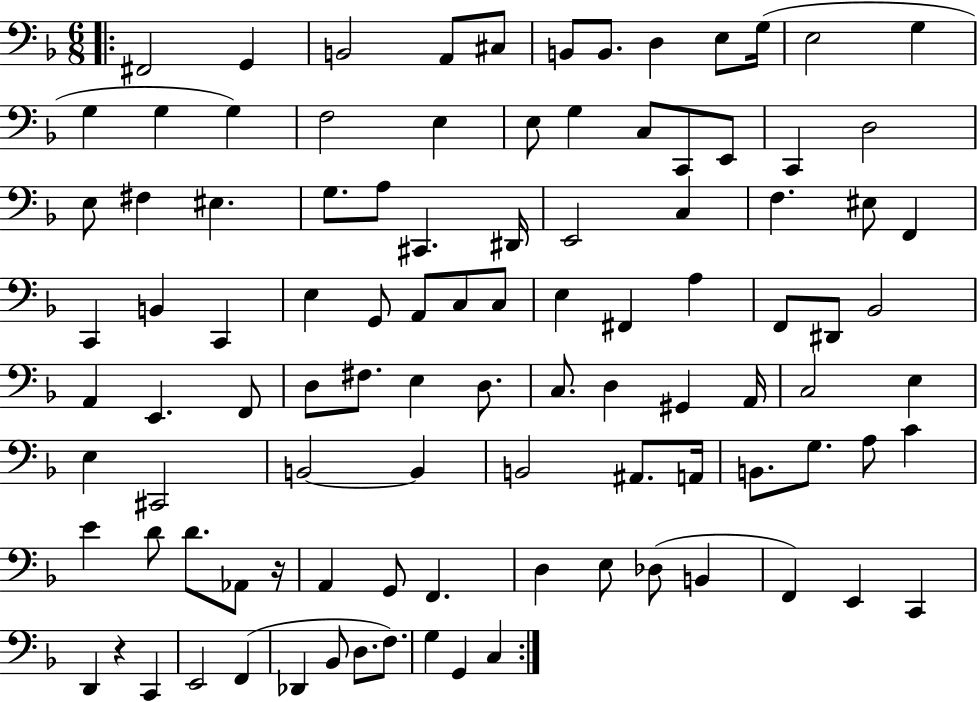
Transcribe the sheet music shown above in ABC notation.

X:1
T:
M:6/8
L:1/8
K:F clef=bass
|: ^F,,4 G,,2 | =B,,4 A,, ^C, | =B,, =B,,3/2 D,2 E, (G,/2 | E,4 G,2 |
G,2 G,2 G,2) | F,4 E,2 | E, G,2 C, C,, E,, | C,,2 D,4 |
E, ^F,2 ^E,3 | G,3/2 A, ^C,,3 ^D,,/2 | E,,4 C,2 | F,3 ^E, F,,2 |
C,,2 =B,,2 C,,2 | E,2 G,, A,, C, C, | E,2 ^F,,2 A,2 | F,, ^D,, B,,4 |
A,,2 E,,3 F,, | D, ^F,3/2 E,2 D,3/2 | C,3/2 D,2 ^G,,2 A,,/2 | C,4 E,2 |
E,2 ^C,,4 | =B,,4- =B,,2 | =B,,4 ^A,,3/2 =A,,/2 | =B,,3/2 G,3/2 A, C2 |
E2 D D3/2 _A,, z/2 | A,,2 G,, F,,3 | D,2 E, (_D, =B,,2 | F,,2) E,,2 C,,2 |
D,,2 z2 C,,2 | E,,4 (F,,2 | _D,,2 B,, =D,3/2 F,3/2) | G,2 G,,2 C,2 :|